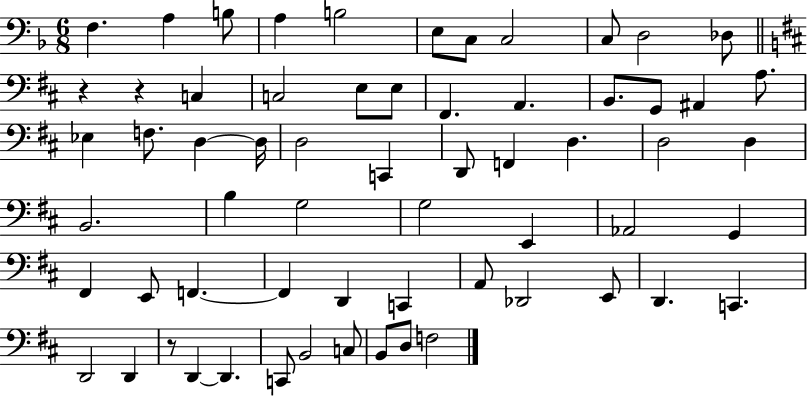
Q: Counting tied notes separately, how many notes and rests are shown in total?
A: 63